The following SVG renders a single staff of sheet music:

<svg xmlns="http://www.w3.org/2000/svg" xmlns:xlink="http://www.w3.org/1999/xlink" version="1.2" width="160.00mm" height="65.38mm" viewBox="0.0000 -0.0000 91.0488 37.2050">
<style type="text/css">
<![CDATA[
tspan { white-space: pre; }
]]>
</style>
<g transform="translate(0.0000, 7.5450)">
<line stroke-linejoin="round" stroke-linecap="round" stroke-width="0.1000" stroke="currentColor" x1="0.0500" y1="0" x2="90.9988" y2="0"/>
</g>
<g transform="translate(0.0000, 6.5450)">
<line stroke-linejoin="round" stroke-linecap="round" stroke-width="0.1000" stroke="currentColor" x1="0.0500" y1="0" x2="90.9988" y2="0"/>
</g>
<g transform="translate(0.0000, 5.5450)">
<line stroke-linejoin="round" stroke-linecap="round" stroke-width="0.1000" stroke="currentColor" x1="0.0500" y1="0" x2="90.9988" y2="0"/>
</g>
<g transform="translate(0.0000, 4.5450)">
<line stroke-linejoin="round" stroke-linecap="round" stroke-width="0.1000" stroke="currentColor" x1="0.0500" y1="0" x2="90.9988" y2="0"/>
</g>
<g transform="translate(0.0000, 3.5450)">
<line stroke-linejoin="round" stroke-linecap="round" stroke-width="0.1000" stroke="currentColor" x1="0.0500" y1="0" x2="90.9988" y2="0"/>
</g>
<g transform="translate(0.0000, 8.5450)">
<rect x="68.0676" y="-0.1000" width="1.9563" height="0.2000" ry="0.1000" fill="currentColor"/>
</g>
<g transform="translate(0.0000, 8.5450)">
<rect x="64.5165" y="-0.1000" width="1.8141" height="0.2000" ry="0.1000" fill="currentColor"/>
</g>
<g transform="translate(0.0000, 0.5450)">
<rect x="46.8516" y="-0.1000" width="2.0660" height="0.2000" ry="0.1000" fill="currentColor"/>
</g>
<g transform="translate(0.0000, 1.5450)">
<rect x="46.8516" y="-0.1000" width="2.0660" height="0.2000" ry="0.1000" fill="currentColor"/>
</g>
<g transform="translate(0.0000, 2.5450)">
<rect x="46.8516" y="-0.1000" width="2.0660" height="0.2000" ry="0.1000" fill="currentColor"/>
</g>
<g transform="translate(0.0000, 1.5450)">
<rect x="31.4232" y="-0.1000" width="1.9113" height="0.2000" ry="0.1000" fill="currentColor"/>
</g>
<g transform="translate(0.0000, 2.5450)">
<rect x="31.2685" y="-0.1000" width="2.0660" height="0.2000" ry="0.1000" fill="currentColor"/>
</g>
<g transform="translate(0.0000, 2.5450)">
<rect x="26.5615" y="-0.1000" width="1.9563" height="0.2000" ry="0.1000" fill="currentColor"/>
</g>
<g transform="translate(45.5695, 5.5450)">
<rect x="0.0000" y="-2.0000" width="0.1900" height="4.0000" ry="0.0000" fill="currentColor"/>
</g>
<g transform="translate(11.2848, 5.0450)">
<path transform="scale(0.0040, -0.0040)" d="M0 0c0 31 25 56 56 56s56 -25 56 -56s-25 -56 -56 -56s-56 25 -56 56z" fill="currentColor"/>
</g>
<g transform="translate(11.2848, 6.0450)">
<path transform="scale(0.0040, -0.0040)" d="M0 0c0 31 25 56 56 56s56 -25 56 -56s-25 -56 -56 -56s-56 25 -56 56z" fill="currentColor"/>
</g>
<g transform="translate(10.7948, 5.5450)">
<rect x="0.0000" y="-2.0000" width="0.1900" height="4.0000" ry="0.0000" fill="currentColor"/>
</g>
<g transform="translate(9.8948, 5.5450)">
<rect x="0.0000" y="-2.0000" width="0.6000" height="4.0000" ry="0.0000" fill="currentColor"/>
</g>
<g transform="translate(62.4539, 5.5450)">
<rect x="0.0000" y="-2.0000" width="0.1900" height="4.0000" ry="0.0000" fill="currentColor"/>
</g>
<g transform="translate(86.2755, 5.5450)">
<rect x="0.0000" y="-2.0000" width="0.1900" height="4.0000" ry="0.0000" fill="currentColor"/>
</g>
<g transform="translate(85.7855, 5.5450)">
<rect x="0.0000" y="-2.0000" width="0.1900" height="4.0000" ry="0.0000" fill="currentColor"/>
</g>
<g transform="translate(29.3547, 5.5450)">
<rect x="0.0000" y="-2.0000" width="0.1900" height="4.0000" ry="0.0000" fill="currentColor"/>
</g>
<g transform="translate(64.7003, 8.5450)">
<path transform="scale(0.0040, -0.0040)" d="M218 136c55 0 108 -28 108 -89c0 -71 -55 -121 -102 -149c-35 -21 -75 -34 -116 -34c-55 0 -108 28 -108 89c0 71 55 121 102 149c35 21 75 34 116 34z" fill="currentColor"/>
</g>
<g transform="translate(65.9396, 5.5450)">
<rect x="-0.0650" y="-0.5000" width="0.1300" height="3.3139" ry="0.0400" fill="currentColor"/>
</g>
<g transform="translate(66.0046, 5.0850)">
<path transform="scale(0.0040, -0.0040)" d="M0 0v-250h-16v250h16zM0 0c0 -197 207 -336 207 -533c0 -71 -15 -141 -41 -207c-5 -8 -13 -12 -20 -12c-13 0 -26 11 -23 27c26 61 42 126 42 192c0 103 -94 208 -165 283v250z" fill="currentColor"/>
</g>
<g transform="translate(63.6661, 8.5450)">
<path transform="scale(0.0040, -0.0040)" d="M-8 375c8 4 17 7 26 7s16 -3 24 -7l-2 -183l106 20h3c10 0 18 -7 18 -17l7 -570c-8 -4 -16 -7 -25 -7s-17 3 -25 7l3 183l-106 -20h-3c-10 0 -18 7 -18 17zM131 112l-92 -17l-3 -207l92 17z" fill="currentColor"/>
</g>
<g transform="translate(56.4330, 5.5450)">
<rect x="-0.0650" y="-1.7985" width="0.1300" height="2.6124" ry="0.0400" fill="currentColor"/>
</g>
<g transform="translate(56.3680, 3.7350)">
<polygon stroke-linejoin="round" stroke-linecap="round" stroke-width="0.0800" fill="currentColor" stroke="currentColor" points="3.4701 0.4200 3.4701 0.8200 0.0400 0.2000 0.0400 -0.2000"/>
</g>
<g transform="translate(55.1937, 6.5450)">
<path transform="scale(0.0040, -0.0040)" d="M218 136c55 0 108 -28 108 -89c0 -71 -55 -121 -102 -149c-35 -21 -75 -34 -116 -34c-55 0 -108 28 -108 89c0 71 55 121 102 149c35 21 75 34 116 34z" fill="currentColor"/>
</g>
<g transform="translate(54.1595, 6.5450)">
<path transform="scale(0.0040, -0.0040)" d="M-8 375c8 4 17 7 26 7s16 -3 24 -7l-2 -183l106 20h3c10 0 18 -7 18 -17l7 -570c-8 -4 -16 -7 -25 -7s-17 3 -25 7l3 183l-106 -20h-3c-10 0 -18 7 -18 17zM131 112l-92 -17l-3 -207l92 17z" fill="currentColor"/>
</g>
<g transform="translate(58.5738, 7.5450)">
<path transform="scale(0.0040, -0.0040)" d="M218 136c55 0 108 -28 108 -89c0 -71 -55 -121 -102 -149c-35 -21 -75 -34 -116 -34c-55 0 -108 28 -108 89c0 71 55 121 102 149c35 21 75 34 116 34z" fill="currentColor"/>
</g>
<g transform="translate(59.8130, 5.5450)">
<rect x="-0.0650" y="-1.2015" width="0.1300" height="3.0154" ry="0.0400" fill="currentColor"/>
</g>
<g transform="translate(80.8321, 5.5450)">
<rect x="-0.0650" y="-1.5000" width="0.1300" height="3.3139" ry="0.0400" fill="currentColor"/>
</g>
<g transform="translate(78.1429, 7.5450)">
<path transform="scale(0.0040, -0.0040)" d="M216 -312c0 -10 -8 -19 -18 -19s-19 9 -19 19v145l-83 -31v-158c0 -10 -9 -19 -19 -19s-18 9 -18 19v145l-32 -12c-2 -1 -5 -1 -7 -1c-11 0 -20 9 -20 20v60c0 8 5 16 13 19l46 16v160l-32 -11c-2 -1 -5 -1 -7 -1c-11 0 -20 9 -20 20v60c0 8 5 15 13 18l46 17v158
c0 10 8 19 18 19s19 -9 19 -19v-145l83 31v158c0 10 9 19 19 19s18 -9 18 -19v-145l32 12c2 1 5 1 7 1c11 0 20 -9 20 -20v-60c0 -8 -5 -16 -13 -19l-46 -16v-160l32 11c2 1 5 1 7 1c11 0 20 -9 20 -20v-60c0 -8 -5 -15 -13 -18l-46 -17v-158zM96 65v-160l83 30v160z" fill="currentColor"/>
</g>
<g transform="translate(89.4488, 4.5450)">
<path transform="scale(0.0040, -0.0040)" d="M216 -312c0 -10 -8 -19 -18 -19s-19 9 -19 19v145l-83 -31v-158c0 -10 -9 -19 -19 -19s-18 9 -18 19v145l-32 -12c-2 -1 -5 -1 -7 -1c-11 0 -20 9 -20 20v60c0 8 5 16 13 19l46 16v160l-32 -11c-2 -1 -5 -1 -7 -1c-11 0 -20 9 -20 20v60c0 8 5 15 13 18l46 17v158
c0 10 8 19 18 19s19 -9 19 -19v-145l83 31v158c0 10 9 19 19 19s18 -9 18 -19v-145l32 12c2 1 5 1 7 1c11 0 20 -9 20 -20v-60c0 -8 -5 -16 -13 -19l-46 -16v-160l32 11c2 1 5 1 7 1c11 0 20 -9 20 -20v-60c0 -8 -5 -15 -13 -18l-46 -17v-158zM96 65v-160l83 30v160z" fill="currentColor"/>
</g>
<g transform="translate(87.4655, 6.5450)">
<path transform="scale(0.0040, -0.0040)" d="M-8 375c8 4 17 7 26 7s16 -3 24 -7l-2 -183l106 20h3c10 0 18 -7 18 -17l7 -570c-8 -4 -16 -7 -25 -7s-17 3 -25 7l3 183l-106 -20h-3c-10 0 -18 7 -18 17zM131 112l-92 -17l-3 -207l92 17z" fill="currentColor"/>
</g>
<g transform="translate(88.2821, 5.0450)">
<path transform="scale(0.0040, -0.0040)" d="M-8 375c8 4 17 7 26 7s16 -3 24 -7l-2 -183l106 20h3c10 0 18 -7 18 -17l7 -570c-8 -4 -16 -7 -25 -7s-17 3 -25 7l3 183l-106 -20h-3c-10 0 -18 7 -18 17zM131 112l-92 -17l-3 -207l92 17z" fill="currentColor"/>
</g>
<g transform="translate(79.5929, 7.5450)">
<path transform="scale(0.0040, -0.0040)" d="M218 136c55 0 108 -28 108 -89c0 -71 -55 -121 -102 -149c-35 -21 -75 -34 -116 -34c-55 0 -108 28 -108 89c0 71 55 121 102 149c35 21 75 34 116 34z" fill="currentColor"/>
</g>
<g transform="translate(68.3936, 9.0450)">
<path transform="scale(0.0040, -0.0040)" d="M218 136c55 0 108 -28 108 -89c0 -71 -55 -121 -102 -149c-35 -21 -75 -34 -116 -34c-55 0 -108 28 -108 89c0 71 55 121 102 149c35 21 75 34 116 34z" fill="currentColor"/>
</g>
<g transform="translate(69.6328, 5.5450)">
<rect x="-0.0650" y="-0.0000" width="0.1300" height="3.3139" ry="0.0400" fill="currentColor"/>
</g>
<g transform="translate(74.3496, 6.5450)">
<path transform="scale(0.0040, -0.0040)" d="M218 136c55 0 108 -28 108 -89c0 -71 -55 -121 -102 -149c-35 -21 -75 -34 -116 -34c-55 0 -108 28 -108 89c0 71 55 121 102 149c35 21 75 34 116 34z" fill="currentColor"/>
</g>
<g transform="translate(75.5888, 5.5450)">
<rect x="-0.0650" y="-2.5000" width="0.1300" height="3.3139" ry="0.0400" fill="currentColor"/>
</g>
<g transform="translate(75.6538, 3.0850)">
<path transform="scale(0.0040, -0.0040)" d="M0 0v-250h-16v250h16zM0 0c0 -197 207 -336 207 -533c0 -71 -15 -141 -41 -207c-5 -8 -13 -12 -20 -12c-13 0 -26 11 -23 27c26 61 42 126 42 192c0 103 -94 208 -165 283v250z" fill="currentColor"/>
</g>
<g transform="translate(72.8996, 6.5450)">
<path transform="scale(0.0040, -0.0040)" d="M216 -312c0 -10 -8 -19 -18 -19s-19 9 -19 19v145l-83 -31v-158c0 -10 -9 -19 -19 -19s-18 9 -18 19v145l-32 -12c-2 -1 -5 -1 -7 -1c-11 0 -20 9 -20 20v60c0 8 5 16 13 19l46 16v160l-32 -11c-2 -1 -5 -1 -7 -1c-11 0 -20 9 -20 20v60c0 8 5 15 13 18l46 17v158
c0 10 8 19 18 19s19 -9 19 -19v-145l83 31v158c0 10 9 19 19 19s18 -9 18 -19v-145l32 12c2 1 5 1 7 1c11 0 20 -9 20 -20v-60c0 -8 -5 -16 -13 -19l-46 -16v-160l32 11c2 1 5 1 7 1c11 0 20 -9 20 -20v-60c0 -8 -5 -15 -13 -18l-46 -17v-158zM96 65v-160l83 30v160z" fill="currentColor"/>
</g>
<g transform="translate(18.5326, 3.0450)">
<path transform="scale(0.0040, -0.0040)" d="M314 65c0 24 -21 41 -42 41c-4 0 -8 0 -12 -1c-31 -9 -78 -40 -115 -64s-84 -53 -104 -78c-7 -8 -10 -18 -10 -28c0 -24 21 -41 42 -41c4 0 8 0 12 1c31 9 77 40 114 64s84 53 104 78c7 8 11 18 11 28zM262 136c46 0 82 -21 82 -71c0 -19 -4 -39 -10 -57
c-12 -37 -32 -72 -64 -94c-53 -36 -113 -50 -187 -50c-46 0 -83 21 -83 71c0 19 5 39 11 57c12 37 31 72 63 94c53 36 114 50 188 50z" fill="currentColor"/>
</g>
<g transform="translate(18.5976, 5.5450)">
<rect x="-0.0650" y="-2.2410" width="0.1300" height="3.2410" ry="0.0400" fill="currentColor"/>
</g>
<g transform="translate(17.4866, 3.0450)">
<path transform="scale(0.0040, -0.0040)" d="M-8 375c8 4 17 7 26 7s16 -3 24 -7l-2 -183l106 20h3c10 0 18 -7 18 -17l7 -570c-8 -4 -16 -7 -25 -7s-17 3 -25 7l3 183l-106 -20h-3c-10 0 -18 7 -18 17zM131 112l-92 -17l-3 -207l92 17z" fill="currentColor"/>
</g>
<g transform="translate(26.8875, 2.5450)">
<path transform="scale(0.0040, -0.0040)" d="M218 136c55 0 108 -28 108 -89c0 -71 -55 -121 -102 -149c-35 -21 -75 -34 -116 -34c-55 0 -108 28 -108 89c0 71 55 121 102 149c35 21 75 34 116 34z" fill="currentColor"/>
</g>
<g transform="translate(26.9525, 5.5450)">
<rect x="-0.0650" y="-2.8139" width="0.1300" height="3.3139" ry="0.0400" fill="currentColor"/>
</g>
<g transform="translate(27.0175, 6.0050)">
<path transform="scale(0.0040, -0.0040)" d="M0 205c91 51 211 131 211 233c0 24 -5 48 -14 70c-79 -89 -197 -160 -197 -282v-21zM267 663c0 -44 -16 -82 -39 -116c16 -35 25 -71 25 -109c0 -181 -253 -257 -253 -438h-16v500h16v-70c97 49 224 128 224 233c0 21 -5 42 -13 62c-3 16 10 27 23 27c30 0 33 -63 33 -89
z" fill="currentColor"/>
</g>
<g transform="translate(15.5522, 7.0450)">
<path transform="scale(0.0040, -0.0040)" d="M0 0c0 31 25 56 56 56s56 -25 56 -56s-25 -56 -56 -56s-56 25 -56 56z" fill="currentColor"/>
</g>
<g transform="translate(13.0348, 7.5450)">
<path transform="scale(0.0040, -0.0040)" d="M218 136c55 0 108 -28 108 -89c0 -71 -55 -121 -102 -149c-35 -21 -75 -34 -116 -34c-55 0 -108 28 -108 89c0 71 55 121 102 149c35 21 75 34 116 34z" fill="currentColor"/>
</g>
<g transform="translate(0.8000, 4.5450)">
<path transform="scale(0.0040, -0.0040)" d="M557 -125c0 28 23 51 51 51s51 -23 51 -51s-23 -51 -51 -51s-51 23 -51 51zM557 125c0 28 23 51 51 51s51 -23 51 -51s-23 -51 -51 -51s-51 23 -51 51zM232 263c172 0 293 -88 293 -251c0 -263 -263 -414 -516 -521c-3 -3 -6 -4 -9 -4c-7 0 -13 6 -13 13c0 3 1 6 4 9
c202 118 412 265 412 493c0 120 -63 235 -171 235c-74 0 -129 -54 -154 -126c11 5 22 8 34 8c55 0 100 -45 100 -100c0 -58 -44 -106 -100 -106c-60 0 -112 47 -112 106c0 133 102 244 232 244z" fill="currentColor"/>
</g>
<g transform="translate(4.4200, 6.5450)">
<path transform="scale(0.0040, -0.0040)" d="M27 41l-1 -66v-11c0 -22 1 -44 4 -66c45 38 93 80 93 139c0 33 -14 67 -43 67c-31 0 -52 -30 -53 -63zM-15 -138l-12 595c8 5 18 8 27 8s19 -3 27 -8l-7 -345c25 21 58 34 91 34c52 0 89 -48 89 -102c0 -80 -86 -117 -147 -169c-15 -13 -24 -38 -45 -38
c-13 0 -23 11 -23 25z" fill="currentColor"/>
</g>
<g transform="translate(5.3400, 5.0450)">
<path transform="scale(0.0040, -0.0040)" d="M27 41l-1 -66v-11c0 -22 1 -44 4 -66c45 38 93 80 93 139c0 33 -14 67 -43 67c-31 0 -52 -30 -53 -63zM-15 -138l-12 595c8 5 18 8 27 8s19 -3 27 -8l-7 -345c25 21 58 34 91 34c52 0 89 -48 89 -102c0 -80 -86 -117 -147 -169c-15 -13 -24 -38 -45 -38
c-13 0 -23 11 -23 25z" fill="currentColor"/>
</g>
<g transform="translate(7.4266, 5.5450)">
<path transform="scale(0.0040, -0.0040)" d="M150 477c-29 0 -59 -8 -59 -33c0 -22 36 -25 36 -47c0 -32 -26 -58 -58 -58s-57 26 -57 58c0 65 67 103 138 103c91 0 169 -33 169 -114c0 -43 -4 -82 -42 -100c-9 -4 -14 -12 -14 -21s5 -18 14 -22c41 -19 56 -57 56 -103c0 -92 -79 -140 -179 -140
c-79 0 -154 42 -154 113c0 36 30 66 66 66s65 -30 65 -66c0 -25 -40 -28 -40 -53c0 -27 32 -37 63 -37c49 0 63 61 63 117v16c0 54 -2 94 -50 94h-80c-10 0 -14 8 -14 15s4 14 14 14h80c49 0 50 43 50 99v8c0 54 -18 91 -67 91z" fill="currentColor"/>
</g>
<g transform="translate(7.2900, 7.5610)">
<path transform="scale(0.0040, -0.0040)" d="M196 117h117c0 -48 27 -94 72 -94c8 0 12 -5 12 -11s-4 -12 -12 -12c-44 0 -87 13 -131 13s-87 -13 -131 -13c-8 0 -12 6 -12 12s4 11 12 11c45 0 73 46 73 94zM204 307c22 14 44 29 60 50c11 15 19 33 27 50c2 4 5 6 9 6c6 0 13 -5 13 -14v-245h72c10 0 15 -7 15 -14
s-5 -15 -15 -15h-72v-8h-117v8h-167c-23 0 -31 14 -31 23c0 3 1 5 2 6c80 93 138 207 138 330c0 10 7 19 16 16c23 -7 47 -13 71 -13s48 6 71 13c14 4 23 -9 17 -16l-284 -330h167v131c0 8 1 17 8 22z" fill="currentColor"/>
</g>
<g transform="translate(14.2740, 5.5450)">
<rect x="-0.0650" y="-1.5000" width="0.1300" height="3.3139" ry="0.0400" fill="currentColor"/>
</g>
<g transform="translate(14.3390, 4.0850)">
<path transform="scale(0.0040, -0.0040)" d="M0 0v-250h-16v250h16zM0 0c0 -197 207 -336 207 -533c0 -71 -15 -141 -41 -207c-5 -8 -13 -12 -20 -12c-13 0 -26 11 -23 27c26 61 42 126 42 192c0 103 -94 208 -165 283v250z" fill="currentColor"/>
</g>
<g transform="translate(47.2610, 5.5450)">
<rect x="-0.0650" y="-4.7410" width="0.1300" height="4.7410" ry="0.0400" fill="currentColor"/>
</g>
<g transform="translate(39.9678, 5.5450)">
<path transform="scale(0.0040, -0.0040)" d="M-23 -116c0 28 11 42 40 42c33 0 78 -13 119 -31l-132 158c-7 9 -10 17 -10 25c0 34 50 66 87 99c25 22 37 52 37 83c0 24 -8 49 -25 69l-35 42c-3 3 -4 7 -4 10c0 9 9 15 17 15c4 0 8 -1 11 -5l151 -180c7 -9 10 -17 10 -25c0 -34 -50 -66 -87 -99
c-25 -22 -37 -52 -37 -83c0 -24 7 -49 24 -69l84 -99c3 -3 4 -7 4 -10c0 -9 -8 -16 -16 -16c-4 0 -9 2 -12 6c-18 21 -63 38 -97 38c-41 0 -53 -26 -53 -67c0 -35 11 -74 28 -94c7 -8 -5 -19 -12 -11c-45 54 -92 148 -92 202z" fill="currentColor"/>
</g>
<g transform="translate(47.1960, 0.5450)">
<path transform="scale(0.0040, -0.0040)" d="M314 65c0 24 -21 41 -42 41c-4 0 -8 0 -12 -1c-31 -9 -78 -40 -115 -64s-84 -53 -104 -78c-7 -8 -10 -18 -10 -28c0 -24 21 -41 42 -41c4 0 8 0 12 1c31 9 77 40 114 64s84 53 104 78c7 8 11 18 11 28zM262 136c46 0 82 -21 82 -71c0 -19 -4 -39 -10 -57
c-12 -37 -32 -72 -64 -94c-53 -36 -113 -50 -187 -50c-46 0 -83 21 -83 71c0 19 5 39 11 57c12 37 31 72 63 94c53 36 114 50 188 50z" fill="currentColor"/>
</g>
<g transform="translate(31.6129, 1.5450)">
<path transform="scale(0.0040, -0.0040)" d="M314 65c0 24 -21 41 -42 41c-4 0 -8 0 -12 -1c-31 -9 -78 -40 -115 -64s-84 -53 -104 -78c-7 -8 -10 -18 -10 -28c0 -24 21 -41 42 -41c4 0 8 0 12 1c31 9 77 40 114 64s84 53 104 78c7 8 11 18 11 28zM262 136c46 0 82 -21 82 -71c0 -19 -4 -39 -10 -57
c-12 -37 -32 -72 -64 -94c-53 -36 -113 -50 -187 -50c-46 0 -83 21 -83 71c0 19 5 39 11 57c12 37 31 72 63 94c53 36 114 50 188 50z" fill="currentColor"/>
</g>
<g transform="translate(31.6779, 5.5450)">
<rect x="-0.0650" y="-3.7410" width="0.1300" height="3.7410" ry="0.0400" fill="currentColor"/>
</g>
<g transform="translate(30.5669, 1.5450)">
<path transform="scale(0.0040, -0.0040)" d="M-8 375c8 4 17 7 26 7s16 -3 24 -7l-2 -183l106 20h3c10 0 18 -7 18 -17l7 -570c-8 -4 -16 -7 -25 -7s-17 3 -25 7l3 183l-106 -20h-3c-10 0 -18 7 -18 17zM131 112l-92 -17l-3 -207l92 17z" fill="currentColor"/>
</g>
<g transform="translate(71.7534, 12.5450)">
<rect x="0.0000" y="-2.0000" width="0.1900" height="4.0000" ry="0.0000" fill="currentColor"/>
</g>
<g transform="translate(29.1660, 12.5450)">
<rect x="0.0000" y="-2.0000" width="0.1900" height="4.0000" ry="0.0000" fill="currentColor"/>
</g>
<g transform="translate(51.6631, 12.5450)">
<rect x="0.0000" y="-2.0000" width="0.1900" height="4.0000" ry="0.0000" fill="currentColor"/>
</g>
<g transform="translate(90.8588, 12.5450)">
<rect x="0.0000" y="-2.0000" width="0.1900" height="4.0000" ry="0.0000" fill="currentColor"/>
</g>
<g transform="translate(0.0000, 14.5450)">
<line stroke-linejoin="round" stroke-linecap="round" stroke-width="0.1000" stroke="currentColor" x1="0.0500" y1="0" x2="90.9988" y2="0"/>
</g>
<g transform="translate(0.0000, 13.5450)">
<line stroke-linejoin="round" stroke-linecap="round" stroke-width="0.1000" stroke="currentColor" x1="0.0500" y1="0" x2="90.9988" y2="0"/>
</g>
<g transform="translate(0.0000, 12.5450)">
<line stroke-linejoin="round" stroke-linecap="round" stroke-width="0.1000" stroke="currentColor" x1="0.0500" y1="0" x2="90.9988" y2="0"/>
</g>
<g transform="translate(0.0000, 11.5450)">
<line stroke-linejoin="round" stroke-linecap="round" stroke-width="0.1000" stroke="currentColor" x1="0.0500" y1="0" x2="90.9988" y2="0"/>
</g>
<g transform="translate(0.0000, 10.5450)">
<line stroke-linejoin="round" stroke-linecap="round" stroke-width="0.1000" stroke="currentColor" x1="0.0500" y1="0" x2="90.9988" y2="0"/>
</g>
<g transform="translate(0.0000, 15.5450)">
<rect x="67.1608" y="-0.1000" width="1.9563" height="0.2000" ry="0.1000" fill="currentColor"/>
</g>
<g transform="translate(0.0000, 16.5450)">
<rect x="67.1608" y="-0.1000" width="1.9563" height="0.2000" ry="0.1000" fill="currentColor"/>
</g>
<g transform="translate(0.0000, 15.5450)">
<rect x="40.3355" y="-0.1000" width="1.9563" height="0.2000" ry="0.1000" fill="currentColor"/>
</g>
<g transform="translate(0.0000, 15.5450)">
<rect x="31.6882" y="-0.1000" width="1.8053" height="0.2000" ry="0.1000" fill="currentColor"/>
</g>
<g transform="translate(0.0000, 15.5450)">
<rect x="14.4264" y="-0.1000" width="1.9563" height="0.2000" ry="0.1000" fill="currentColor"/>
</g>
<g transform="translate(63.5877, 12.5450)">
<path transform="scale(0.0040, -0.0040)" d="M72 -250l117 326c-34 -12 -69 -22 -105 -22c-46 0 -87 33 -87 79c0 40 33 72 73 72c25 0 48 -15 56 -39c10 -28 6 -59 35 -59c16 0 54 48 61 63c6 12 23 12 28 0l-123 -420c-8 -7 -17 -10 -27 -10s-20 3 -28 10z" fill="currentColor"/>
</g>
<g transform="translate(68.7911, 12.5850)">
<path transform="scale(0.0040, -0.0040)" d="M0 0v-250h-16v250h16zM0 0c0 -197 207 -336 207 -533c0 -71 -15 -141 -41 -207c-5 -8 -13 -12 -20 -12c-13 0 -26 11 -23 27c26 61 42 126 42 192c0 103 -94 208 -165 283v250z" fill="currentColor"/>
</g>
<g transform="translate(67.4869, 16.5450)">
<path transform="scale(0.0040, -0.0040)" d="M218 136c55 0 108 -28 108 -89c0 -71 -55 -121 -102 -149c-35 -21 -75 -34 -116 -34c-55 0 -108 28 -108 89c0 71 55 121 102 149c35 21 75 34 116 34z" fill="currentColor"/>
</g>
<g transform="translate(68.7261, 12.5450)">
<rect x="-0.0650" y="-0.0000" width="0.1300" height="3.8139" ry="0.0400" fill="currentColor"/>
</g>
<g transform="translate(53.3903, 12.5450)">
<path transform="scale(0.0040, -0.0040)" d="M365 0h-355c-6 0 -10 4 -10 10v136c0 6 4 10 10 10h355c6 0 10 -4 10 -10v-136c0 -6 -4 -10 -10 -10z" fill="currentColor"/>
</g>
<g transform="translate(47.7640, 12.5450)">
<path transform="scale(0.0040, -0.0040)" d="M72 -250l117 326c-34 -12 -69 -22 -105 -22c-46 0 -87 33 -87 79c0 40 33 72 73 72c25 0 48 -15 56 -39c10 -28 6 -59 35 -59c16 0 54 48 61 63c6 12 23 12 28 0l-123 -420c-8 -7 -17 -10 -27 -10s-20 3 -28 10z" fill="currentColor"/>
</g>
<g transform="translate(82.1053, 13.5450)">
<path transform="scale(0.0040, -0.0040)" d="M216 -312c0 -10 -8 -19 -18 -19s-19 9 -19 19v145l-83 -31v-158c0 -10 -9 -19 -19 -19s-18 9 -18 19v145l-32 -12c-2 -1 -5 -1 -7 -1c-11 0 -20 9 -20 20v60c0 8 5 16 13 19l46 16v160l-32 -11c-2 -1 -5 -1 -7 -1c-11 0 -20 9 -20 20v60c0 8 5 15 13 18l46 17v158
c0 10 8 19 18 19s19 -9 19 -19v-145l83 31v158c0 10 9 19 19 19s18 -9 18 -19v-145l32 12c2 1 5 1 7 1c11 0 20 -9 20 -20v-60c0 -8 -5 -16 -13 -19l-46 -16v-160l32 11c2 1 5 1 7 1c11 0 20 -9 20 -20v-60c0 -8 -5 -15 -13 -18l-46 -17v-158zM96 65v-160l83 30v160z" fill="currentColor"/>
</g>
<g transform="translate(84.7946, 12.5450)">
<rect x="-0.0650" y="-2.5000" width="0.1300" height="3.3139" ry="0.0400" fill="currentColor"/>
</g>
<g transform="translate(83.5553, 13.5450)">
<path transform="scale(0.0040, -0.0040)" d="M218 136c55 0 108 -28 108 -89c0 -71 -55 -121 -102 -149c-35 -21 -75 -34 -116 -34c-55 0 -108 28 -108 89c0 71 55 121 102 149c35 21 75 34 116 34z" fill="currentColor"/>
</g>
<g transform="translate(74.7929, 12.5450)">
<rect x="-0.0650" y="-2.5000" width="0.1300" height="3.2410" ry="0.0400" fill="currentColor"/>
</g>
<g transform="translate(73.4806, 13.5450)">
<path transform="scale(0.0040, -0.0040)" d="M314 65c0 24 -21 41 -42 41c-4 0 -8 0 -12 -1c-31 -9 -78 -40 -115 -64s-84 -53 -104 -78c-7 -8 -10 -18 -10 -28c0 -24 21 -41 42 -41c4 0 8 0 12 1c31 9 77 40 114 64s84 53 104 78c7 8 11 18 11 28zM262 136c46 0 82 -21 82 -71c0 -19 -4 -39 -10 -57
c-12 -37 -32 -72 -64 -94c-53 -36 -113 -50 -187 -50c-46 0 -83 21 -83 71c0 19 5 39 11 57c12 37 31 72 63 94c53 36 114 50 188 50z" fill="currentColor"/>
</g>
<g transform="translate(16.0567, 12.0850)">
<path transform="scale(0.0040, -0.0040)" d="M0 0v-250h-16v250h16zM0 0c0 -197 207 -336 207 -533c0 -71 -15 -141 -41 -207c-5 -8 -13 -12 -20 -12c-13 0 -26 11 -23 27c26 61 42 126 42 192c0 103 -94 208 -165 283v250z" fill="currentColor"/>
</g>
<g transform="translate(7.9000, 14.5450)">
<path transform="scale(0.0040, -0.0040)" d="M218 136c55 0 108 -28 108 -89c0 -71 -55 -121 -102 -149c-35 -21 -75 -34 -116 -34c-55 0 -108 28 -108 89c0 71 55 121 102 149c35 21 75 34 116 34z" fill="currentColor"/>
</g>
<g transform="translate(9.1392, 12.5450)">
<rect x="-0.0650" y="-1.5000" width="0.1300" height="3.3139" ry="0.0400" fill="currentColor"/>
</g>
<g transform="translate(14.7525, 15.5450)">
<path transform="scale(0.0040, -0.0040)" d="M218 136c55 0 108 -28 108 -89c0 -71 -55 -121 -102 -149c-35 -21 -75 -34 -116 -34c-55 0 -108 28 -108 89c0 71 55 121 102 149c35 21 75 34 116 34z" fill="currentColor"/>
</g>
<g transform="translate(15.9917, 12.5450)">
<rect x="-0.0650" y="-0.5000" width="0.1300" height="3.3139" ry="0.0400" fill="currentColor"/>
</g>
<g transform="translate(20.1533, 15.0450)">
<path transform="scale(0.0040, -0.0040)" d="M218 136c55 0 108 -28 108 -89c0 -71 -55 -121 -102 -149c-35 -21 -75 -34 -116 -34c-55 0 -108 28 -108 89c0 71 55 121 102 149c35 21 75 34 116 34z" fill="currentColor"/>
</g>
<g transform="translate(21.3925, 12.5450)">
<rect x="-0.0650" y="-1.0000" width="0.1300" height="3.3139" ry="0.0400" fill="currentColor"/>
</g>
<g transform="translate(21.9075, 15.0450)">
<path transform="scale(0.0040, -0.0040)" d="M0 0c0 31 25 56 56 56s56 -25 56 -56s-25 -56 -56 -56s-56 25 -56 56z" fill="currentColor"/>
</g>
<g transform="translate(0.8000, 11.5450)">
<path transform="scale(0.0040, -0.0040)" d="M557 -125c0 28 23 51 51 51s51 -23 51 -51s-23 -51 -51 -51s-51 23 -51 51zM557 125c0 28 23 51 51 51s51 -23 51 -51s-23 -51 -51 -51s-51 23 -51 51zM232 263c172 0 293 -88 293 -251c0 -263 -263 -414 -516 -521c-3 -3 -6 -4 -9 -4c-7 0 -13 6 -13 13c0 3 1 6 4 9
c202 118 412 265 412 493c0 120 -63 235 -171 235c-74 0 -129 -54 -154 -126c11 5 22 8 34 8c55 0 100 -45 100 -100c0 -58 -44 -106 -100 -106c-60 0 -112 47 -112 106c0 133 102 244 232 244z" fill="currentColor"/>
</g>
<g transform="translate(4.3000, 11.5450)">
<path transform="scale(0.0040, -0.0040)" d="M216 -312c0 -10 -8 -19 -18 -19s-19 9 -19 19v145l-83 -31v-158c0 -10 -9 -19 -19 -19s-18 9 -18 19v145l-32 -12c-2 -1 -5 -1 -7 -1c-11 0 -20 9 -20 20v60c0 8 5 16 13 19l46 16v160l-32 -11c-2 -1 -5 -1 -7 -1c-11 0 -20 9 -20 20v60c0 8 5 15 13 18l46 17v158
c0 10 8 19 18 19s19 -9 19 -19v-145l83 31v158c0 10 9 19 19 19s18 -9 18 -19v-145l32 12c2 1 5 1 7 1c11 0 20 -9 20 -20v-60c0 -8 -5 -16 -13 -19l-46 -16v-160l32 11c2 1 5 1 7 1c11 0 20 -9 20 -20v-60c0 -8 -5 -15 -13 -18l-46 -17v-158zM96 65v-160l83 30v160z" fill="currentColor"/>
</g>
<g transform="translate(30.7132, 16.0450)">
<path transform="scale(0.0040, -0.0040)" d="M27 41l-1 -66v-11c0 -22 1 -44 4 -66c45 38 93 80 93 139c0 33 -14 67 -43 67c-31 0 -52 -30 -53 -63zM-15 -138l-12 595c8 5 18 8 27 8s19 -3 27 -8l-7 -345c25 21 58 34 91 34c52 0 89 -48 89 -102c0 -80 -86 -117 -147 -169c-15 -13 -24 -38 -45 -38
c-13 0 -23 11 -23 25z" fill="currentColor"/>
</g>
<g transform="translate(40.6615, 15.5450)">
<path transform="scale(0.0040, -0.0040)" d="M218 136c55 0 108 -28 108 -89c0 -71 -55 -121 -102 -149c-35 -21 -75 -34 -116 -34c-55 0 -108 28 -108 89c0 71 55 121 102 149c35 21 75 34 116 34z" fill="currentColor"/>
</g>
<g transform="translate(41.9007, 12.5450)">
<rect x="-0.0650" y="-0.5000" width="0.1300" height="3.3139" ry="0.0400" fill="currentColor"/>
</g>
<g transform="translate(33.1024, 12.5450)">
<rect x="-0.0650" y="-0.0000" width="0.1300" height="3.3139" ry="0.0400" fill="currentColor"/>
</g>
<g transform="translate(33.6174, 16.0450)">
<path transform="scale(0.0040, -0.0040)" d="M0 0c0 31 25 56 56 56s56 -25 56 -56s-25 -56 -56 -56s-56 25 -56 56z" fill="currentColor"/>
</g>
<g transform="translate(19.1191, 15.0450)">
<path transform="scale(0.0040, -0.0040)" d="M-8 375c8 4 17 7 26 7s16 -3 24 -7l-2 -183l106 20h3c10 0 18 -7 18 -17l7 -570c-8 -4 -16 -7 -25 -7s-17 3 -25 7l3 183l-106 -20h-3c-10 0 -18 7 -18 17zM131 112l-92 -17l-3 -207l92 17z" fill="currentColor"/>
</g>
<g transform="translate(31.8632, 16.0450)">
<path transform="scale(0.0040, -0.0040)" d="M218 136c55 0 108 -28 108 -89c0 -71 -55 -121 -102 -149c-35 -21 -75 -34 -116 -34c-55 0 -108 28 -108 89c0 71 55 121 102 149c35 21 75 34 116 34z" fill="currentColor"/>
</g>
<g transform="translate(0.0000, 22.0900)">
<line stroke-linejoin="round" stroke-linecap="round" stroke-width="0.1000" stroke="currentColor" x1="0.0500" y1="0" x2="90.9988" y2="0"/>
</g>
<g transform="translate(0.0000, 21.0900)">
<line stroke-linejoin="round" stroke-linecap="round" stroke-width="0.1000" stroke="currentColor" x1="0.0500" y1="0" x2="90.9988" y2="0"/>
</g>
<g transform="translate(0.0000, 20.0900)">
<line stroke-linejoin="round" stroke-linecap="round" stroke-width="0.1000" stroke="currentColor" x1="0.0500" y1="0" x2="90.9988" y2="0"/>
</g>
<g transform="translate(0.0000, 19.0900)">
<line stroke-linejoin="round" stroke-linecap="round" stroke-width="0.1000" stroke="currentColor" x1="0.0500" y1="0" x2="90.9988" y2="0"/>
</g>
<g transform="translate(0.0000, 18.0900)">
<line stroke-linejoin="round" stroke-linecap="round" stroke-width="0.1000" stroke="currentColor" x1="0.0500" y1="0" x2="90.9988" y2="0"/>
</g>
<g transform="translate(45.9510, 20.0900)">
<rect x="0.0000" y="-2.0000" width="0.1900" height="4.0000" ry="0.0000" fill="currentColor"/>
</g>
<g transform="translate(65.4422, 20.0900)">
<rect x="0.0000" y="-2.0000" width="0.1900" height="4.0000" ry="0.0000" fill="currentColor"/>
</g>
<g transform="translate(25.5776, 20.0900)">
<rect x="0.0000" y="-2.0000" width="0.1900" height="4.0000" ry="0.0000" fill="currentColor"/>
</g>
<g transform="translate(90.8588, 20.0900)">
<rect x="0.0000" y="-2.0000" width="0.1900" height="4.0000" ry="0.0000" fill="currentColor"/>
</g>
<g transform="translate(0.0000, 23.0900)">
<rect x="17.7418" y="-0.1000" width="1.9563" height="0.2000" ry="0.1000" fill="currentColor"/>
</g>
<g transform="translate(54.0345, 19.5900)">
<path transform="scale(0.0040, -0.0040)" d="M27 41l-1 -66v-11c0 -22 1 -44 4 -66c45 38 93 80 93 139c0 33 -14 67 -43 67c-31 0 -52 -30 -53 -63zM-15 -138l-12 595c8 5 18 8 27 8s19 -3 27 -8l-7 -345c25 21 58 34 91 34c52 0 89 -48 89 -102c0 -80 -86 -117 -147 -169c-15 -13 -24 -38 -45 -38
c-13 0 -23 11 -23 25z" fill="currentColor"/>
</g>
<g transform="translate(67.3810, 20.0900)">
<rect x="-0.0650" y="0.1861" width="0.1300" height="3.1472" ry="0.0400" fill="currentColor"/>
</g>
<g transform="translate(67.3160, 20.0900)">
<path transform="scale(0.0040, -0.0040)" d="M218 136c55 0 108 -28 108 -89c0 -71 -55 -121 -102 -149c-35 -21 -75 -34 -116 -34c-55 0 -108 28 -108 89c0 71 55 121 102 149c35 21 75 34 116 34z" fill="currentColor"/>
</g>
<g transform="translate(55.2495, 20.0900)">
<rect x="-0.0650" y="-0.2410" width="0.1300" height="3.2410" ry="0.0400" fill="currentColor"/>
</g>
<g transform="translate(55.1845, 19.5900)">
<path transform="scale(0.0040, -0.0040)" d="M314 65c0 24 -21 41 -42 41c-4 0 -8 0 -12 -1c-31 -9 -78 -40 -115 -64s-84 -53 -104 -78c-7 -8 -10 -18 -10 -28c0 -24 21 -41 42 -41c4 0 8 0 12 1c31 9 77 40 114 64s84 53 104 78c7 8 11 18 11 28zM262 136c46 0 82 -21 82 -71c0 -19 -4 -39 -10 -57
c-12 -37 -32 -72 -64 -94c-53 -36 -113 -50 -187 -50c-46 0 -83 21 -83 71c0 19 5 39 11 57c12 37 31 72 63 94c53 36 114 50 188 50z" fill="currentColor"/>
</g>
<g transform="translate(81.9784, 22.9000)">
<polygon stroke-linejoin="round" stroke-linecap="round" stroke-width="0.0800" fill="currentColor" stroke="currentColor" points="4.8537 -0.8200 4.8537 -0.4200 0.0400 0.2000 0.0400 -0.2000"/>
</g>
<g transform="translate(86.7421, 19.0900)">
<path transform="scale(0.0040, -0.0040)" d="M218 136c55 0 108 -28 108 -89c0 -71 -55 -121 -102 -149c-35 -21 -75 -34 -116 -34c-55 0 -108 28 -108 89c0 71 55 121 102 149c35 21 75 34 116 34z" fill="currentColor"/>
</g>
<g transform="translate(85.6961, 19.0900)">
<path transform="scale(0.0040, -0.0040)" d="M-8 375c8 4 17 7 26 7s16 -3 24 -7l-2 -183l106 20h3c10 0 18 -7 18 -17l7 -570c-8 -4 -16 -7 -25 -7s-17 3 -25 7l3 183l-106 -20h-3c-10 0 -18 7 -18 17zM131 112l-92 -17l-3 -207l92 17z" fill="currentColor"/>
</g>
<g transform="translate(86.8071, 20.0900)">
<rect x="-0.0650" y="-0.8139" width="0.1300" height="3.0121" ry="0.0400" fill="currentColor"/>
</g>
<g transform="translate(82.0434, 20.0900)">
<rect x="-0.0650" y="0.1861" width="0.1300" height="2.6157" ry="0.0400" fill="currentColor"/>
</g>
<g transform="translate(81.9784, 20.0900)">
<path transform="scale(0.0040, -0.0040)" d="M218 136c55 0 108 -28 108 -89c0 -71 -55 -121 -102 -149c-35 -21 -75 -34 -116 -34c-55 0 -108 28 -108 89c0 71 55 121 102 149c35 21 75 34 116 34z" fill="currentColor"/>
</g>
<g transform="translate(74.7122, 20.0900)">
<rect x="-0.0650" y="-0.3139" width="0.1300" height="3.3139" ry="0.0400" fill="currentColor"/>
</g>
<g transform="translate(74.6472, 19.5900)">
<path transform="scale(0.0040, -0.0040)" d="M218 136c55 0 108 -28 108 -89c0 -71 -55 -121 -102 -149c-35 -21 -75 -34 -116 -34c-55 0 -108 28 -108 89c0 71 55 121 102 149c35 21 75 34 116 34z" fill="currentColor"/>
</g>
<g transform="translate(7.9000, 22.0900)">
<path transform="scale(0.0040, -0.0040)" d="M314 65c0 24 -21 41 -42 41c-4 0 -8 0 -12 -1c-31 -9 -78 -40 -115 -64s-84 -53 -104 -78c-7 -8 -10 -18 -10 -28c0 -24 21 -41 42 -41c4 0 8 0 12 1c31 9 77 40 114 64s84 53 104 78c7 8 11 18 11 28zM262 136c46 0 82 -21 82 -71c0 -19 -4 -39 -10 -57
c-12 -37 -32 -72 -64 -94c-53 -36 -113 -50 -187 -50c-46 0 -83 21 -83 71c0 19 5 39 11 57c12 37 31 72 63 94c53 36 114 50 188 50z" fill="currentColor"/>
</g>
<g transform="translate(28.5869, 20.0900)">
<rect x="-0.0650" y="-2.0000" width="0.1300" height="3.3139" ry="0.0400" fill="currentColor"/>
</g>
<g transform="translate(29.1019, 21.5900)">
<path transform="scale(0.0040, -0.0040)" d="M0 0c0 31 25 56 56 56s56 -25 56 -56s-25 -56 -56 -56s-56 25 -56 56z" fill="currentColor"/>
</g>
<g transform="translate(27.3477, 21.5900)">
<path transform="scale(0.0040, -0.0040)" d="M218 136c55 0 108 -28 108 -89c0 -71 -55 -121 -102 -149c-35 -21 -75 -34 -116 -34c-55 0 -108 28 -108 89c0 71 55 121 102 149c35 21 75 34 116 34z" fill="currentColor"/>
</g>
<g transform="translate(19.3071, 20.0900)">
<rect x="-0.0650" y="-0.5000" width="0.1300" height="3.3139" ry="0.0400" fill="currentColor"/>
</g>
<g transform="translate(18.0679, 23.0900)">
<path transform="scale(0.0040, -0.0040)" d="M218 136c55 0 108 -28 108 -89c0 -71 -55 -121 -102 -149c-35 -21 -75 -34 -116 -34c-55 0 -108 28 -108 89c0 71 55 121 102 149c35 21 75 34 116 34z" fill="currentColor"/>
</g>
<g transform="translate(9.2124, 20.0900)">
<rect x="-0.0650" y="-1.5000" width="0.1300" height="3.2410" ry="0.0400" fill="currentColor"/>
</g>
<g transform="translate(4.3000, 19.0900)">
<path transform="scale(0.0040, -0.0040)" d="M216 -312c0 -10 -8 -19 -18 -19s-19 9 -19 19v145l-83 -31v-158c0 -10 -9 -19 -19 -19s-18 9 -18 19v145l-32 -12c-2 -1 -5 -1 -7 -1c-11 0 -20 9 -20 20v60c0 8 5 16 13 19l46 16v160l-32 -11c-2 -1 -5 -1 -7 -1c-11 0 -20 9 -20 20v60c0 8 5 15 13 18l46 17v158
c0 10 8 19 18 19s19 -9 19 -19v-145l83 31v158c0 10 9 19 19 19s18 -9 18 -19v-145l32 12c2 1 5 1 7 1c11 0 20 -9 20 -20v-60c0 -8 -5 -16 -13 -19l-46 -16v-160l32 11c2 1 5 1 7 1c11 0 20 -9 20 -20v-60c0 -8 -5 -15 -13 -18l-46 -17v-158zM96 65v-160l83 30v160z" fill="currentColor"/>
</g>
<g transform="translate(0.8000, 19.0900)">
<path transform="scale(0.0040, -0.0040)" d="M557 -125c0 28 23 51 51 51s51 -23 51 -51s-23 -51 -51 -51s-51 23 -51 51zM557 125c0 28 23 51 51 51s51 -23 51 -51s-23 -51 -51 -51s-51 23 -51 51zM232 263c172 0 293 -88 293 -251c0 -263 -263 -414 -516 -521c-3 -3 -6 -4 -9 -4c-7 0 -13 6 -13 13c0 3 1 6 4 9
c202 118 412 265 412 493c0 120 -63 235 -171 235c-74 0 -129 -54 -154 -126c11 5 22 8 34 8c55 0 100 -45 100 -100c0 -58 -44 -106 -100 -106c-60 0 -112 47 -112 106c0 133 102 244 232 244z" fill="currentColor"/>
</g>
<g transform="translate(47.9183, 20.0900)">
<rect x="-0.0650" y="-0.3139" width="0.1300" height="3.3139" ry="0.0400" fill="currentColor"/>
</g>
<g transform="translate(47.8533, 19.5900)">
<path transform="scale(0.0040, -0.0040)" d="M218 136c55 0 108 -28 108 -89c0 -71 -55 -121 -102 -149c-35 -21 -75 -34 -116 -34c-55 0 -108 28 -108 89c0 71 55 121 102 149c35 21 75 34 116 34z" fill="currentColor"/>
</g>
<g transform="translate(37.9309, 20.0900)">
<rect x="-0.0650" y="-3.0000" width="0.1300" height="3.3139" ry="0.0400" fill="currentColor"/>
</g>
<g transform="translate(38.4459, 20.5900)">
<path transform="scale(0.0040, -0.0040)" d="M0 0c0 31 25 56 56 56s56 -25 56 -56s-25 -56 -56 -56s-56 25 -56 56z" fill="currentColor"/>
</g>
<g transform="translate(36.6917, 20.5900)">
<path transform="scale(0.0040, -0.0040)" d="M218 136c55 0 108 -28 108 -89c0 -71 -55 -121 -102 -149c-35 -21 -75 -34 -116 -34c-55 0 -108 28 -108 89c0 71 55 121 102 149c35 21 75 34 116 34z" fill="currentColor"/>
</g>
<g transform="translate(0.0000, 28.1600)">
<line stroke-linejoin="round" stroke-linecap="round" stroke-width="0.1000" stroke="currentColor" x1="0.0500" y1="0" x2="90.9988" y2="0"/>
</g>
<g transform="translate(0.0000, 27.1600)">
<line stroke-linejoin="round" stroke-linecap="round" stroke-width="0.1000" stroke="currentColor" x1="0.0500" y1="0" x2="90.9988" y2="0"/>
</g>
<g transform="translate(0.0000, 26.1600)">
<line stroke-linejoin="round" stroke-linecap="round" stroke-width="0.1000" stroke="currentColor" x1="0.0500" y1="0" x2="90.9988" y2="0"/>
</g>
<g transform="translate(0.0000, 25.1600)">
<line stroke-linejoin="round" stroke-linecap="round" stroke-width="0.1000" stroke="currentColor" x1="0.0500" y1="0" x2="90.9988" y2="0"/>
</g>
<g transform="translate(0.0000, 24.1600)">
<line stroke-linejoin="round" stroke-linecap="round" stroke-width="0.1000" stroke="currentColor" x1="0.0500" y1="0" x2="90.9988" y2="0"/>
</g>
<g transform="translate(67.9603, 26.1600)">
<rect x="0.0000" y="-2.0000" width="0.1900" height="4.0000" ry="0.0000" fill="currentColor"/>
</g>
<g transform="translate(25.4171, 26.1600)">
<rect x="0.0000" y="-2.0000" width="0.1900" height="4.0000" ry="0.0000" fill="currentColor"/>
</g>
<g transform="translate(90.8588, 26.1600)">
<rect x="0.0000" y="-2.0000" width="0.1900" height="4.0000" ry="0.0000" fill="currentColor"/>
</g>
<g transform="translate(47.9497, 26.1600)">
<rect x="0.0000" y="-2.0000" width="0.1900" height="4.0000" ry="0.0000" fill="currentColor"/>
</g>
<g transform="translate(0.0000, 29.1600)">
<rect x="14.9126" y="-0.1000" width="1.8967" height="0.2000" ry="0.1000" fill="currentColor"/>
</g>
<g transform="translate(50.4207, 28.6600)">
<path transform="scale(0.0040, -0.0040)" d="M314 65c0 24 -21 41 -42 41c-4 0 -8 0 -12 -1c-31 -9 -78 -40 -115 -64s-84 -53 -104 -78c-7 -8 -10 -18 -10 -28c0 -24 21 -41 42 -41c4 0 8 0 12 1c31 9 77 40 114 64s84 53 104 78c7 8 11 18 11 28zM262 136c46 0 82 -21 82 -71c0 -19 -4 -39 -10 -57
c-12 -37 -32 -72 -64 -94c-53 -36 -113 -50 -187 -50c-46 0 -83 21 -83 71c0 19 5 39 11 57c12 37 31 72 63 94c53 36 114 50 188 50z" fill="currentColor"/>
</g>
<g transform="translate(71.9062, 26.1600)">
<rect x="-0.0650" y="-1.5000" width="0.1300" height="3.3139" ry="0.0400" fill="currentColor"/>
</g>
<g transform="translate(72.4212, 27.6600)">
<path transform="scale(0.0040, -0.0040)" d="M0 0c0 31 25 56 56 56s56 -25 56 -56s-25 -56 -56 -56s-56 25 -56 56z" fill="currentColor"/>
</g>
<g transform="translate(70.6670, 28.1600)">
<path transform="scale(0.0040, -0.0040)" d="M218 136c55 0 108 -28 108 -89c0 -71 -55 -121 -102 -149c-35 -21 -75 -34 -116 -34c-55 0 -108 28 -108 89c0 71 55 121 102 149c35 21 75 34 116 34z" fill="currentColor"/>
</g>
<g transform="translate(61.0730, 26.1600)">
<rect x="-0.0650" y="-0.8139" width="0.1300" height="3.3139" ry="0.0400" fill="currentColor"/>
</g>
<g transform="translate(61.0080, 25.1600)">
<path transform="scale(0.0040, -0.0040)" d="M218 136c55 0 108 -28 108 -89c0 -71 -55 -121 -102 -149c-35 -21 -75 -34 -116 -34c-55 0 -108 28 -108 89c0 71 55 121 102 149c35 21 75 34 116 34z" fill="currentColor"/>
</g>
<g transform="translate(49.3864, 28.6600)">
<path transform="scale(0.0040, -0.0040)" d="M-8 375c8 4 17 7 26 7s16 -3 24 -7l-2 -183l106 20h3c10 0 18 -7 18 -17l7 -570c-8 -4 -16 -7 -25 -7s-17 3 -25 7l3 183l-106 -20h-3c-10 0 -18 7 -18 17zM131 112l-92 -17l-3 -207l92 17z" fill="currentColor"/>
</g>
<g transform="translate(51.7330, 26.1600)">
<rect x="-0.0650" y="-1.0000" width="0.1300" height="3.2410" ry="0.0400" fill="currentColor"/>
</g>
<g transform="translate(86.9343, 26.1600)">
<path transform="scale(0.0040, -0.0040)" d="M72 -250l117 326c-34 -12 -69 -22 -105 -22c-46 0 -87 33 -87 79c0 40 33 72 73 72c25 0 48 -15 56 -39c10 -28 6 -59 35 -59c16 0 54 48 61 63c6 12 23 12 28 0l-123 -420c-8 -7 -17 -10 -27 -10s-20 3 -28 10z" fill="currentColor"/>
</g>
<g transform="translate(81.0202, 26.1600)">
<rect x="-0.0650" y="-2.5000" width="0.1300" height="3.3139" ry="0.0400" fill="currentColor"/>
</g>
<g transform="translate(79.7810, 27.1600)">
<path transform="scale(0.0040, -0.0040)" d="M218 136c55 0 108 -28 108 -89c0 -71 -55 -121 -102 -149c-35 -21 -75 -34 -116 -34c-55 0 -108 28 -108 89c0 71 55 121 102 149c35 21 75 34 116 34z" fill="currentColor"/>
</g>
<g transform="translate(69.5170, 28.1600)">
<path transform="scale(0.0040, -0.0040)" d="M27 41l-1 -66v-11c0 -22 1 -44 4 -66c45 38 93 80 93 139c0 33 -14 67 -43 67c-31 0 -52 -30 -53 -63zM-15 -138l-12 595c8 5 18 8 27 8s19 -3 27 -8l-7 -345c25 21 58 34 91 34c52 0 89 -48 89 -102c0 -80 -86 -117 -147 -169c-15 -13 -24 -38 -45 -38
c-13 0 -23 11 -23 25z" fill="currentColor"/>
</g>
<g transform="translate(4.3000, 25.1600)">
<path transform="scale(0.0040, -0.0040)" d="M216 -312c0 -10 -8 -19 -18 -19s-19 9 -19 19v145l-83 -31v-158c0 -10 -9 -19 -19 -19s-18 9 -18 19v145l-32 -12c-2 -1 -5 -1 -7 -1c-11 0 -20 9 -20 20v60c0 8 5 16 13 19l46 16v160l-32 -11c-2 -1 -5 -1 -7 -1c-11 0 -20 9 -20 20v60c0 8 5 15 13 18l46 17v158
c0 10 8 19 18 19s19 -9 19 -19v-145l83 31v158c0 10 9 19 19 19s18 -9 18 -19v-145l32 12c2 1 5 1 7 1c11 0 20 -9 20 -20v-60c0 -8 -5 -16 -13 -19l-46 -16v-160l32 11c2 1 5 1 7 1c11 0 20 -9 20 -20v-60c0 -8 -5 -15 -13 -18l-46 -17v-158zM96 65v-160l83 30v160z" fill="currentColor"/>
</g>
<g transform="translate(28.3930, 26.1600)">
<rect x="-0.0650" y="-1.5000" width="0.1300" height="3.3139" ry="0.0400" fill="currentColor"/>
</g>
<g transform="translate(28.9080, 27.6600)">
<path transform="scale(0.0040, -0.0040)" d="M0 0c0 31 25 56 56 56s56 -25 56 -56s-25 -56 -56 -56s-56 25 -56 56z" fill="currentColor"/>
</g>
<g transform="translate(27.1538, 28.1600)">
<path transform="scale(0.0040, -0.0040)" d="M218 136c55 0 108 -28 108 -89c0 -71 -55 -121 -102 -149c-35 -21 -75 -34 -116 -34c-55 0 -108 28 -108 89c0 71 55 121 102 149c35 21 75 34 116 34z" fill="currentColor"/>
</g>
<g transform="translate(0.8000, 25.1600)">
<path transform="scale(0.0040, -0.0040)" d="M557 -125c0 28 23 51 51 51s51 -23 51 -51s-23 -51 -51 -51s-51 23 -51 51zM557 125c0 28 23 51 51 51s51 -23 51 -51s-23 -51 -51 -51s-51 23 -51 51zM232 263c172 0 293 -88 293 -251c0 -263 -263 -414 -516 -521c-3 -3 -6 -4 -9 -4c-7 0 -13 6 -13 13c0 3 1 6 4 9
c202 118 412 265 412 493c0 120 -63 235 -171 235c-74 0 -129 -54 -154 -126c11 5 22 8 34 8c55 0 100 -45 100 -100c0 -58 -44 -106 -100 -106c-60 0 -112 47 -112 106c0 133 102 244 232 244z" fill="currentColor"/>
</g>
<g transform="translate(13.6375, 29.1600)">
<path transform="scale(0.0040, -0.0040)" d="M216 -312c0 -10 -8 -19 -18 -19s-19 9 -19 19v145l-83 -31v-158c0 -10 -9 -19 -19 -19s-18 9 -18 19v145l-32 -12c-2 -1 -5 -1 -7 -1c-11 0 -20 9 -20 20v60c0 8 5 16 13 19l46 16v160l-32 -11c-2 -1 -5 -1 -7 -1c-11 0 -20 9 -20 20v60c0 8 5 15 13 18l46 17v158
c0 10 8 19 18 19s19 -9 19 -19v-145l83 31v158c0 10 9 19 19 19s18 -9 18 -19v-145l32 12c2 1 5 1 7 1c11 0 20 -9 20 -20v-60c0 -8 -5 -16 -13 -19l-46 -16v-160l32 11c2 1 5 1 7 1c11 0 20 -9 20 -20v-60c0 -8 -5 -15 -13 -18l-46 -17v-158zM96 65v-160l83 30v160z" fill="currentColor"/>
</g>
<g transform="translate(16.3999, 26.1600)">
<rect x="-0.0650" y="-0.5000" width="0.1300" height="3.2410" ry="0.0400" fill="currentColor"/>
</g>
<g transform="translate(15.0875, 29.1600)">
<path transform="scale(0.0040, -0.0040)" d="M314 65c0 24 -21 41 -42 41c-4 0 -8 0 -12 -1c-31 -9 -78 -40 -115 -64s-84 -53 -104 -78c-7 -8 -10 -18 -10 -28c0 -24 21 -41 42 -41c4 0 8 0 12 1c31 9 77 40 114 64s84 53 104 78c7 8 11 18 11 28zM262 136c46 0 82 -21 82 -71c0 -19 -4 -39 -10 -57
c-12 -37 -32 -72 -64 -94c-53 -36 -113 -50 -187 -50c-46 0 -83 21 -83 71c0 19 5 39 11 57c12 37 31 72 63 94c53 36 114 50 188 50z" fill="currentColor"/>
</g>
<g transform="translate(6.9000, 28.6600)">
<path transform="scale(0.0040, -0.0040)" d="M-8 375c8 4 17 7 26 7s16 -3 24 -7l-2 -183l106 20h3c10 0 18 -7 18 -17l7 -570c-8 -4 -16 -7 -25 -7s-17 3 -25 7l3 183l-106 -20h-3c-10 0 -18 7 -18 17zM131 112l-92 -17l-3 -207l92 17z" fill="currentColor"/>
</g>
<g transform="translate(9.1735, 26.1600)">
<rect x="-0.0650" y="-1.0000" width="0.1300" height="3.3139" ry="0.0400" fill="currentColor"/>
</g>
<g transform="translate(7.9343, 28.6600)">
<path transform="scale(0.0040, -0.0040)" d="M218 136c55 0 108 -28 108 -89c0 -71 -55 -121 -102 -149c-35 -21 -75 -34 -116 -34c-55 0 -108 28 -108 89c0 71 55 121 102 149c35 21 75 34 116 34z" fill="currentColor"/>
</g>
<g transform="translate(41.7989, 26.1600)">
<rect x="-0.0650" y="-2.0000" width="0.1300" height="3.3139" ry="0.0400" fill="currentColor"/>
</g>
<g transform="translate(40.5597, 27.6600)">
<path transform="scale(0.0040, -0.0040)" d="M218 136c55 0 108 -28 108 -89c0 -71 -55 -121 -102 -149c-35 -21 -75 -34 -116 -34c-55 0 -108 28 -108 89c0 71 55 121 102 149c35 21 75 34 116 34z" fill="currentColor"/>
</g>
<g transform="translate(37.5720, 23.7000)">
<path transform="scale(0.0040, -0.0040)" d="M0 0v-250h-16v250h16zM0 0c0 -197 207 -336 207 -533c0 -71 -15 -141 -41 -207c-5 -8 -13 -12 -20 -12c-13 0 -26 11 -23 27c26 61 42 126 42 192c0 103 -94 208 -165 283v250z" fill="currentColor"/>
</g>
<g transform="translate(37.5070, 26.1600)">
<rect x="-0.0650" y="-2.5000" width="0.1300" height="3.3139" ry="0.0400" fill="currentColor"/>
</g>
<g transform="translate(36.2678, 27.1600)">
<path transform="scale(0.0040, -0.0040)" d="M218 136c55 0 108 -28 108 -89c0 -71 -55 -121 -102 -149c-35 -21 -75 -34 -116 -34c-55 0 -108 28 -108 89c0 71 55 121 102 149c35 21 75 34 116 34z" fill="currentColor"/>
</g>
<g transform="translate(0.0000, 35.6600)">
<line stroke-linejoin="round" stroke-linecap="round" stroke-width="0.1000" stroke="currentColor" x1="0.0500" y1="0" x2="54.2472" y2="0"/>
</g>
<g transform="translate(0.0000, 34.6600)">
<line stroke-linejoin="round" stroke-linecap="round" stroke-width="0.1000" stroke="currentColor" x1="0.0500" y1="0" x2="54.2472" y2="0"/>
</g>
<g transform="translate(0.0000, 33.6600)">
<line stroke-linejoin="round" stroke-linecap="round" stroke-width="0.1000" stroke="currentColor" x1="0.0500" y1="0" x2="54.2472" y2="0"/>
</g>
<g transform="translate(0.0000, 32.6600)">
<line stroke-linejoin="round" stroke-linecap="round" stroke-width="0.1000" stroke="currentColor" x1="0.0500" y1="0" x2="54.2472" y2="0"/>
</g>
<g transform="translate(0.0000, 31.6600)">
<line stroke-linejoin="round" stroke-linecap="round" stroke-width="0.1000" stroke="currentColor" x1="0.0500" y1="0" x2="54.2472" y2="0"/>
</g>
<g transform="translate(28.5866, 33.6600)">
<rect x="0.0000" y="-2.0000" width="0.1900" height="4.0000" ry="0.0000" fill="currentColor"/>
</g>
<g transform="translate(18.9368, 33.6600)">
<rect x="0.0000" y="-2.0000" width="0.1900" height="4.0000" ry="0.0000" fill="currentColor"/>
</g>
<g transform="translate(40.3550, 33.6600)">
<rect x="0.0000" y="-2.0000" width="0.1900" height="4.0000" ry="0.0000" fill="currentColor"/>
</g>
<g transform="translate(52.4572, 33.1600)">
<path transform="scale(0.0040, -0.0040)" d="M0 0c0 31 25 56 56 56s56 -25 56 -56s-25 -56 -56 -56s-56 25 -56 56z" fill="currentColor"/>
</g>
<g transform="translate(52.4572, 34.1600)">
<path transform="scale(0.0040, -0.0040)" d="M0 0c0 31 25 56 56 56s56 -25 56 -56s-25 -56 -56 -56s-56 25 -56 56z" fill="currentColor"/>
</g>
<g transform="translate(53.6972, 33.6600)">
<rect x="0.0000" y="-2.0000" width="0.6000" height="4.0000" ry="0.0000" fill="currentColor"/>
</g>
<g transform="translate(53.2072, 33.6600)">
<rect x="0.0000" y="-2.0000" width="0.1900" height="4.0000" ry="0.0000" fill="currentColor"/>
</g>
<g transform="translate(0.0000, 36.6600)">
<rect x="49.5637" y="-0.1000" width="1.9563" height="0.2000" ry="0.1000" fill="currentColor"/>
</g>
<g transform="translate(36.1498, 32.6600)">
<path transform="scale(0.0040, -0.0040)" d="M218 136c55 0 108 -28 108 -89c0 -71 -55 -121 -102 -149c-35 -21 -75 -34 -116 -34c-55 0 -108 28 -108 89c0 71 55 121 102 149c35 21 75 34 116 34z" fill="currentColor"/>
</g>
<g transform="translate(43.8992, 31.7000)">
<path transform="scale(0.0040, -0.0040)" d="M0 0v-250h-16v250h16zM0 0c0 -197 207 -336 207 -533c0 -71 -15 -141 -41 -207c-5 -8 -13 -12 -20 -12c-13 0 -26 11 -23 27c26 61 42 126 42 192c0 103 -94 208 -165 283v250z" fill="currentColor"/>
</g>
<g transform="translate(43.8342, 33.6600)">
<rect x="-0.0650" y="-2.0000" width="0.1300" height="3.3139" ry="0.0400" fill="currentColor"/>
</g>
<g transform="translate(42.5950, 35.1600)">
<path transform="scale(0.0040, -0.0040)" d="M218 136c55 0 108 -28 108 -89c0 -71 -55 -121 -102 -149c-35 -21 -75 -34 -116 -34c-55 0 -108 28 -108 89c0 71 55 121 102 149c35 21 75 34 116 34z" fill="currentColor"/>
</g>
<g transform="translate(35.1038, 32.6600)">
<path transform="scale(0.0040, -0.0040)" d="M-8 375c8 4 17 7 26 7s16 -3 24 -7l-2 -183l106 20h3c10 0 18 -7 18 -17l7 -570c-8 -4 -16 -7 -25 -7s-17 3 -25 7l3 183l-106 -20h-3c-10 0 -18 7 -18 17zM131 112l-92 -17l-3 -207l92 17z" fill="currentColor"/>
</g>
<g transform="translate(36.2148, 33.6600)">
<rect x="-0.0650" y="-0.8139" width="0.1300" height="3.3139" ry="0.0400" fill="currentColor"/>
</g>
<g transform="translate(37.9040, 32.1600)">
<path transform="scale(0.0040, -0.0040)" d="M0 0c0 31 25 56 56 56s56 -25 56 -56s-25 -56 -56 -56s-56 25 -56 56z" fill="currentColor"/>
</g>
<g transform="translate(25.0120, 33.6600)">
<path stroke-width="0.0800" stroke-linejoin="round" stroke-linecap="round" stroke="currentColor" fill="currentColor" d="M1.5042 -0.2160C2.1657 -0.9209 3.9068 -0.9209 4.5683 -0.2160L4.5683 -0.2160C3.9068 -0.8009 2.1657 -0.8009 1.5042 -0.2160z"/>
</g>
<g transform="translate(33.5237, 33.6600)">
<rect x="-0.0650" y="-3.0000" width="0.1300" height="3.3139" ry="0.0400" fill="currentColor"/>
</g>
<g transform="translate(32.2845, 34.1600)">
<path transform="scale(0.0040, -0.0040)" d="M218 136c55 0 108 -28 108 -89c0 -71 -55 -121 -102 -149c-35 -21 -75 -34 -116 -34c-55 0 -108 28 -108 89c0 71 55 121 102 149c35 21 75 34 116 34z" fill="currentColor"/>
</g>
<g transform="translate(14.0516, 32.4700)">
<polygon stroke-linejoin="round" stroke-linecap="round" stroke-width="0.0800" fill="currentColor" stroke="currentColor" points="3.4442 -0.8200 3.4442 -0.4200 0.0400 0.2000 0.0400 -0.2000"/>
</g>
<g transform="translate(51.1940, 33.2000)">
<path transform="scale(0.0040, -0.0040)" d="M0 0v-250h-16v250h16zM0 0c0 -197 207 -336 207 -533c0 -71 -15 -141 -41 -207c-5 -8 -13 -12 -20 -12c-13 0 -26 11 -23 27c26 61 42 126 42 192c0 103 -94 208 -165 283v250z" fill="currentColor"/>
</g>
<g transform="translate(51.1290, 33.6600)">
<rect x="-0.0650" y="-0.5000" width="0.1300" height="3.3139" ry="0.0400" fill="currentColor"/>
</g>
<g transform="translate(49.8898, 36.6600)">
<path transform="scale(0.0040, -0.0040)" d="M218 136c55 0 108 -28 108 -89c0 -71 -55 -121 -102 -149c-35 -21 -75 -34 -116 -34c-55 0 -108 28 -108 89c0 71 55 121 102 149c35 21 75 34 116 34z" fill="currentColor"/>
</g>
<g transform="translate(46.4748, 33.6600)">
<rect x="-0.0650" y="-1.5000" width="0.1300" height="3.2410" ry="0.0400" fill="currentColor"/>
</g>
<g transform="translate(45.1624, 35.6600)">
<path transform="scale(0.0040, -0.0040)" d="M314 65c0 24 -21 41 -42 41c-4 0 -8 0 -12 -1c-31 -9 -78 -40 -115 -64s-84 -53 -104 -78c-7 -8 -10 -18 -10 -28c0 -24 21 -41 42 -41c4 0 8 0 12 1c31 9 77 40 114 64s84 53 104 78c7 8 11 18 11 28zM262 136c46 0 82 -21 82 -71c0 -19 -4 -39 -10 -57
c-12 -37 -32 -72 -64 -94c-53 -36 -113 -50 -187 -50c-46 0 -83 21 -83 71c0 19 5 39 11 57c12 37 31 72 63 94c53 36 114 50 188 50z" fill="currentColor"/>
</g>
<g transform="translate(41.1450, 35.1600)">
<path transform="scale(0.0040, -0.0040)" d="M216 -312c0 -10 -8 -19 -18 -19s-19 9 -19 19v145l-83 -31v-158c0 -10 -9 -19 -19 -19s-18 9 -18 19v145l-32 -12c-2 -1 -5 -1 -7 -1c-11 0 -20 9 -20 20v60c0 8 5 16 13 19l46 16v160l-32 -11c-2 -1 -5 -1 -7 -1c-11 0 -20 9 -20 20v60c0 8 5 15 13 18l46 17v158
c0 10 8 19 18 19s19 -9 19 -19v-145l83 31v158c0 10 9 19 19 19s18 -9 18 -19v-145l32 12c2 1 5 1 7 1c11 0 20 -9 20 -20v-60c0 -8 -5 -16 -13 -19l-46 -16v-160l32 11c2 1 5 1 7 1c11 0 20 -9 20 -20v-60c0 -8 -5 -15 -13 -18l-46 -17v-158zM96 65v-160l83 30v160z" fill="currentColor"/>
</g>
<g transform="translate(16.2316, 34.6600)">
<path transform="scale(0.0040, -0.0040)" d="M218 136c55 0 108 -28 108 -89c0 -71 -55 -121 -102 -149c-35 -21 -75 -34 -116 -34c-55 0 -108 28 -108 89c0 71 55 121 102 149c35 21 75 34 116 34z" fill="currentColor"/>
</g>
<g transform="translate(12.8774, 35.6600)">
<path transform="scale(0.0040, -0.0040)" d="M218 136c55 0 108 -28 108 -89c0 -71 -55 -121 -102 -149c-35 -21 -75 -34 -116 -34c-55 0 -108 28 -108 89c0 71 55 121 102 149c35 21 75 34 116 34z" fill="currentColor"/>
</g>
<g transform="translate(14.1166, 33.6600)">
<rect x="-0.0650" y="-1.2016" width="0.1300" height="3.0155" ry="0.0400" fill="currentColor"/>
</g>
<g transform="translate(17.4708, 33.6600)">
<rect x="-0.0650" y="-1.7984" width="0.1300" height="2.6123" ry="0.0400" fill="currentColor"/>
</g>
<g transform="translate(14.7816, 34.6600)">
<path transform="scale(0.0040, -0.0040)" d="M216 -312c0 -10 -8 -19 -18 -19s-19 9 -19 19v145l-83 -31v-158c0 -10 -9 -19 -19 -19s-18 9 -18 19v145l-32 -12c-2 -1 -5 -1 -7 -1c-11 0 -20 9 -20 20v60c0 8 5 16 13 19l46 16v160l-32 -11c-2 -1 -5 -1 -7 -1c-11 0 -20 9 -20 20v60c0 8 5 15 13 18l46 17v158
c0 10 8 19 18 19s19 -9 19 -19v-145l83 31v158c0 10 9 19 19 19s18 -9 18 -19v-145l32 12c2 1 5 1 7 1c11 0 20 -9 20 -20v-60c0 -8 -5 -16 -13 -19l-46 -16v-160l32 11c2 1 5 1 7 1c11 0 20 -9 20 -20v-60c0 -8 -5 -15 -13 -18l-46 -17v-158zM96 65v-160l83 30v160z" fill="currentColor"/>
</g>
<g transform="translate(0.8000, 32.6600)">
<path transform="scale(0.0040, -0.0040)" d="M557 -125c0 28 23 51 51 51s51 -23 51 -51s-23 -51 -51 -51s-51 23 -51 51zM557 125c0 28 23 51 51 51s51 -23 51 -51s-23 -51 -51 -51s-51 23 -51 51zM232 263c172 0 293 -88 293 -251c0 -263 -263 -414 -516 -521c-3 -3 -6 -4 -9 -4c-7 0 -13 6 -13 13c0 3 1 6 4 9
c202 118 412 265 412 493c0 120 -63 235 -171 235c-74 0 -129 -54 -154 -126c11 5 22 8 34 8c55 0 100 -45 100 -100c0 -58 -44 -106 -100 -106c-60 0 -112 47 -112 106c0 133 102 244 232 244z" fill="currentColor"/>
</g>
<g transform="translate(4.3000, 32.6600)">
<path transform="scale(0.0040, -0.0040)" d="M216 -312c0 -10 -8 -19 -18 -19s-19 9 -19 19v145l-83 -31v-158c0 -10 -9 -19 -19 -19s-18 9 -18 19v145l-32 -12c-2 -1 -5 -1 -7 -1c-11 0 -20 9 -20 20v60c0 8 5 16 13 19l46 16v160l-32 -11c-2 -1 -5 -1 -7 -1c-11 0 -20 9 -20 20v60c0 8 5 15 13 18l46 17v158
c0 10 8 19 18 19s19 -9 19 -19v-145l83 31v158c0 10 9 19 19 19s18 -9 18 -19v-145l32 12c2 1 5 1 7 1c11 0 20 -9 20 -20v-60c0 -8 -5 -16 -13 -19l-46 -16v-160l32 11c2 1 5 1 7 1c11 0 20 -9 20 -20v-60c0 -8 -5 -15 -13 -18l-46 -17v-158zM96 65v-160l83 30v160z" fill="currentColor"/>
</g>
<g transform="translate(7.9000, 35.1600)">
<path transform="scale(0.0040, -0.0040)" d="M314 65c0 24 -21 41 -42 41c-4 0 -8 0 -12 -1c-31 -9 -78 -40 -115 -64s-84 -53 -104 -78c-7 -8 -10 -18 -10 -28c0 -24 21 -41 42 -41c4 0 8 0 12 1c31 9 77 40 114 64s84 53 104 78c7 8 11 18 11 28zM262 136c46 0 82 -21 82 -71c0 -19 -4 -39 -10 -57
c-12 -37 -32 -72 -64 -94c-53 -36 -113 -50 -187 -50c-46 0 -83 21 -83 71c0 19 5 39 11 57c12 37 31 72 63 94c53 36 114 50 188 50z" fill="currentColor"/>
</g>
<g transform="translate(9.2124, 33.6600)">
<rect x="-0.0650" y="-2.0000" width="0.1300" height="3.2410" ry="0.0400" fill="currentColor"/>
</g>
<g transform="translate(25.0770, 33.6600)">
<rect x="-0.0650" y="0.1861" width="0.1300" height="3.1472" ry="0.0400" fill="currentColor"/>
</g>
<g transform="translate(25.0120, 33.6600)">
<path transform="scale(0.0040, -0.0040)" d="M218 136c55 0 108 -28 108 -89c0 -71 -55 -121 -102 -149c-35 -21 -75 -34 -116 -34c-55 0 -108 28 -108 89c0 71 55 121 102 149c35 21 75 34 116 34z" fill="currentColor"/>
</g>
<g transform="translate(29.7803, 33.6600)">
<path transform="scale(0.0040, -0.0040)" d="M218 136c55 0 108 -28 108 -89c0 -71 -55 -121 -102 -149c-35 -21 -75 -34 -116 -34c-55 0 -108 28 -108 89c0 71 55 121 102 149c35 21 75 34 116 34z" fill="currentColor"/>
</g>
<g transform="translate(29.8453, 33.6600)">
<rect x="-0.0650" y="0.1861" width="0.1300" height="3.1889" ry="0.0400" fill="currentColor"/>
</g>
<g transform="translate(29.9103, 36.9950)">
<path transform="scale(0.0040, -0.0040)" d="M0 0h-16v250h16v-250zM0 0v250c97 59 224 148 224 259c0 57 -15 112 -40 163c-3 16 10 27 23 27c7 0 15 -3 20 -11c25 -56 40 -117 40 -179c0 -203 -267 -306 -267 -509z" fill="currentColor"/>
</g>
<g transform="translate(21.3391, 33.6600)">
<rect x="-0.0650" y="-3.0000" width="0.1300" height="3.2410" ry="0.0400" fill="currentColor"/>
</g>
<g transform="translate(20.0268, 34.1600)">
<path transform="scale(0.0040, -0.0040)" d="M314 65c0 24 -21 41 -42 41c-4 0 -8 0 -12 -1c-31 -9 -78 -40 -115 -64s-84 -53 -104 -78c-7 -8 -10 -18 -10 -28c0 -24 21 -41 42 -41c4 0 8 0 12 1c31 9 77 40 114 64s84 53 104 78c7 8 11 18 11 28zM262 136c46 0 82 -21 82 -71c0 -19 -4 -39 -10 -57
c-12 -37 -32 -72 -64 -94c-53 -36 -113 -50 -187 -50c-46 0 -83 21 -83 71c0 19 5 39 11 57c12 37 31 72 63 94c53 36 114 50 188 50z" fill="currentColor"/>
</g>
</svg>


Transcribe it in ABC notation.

X:1
T:
M:3/4
L:1/8
K:Bb clef=bass
|: G,,3/2 =B,4 C/2 | =E4 z2 | G4 =B,, G,, | =E,, D,,2 ^B,, ^G,,2 ||
K:G clef=bass
G,,2 E,, =F,,3 | _D,,3 E,,2 z | z4 z C,, | B,,4 ^B,,2 |
G,,4 E,,2 | A,,3 C,3 | E,2 _E,4 | D,2 E,2 D, =F, |
=F,,2 ^E,,4 | G,,3 B,, A,,2 | =F,,4 ^F,2 | _G,,3 B,,2 z |
A,,4 G,, ^B,, | C,4 D,2- | D, C,2 =F,3 | ^A,, G,,4 E,, :|